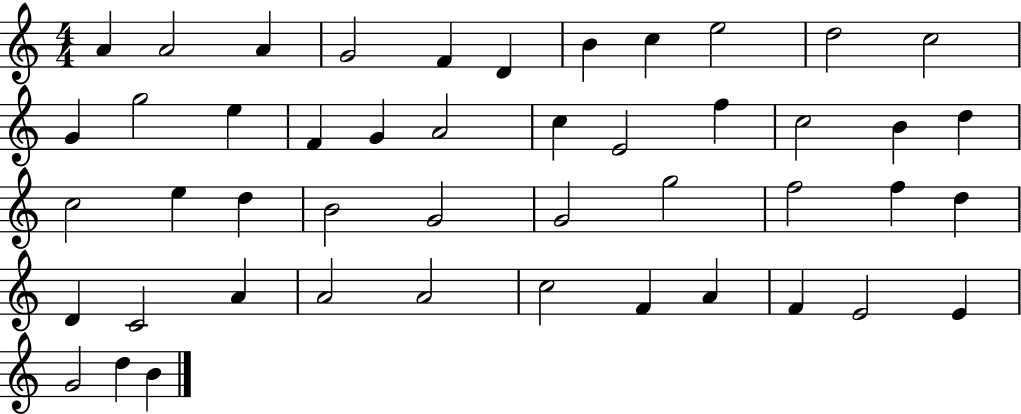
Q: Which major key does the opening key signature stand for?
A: C major